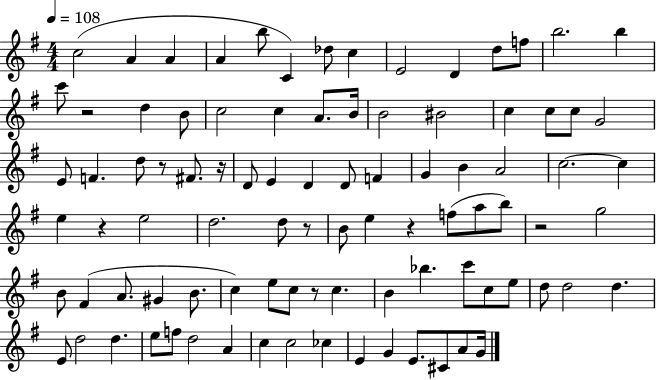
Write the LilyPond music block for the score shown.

{
  \clef treble
  \numericTimeSignature
  \time 4/4
  \key g \major
  \tempo 4 = 108
  c''2( a'4 a'4 | a'4 b''8 c'4) des''8 c''4 | e'2 d'4 d''8 f''8 | b''2. b''4 | \break c'''8 r2 d''4 b'8 | c''2 c''4 a'8. b'16 | b'2 bis'2 | c''4 c''8 c''8 g'2 | \break e'8 f'4. d''8 r8 fis'8. r16 | d'8 e'4 d'4 d'8 f'4 | g'4 b'4 a'2 | c''2.~ c''4 | \break e''4 r4 e''2 | d''2. d''8 r8 | b'8 e''4 r4 f''8( a''8 b''8) | r2 g''2 | \break b'8 fis'4( a'8. gis'4 b'8. | c''4) e''8 c''8 r8 c''4. | b'4 bes''4. c'''8 c''8 e''8 | d''8 d''2 d''4. | \break e'8 d''2 d''4. | e''8 f''8 d''2 a'4 | c''4 c''2 ces''4 | e'4 g'4 e'8. cis'8 a'8 g'16 | \break \bar "|."
}